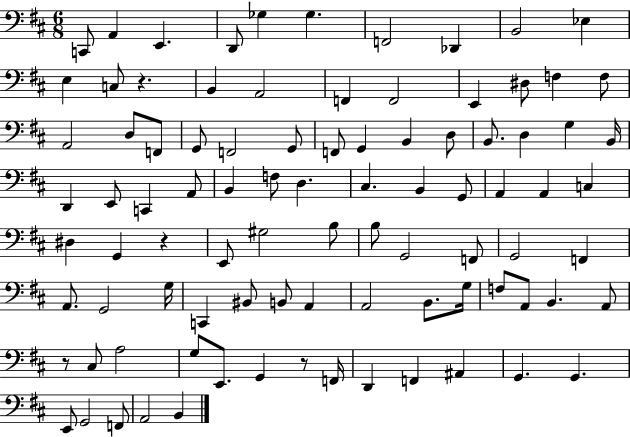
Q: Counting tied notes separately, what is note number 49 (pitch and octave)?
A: G2